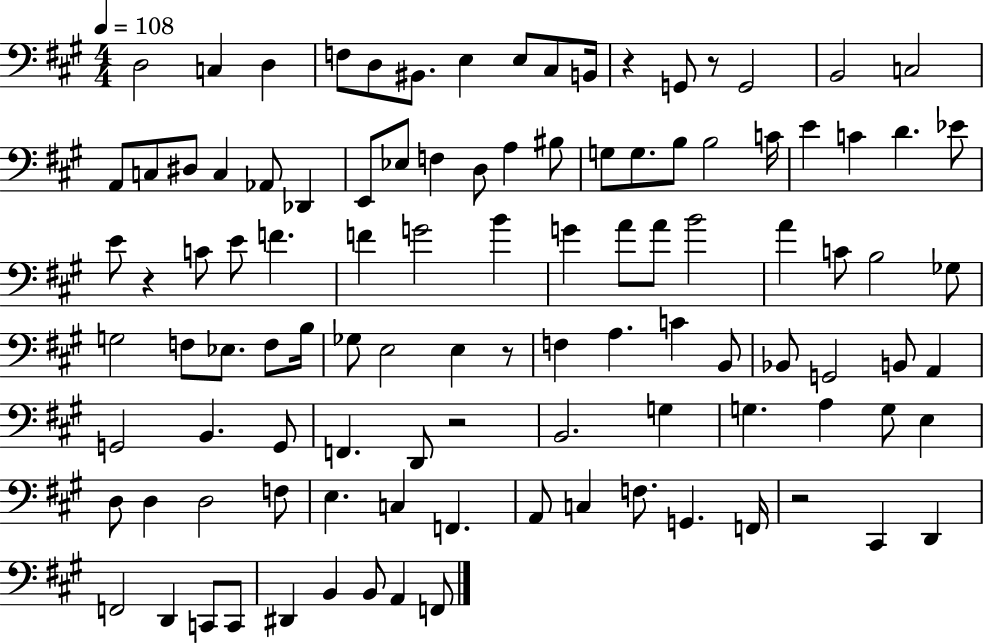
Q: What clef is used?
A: bass